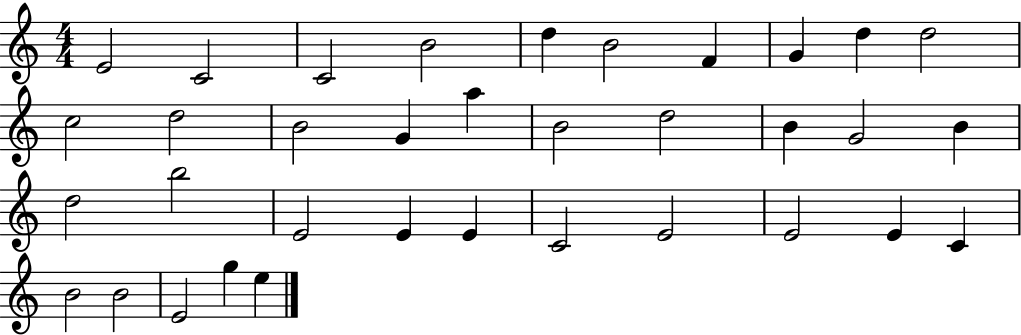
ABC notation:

X:1
T:
M:4/4
L:1/8
K:C
E4 C4 | C4 B4 | d2 B4 F2 | G2 d2 d4 |
c4 d4 | B4 G2 a2 | B4 d4 | B2 G4 B2 |
d4 b4 | E4 E2 E2 | C4 E4 | E4 E2 C2 |
B4 B4 | E4 g2 e2 |]